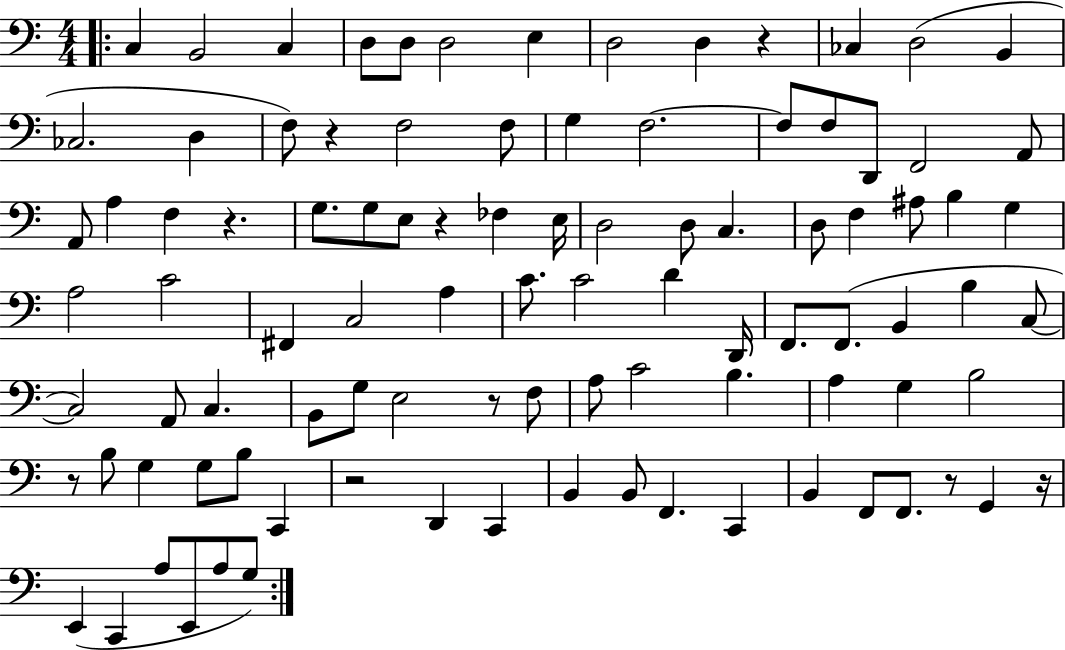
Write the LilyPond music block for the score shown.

{
  \clef bass
  \numericTimeSignature
  \time 4/4
  \key c \major
  \repeat volta 2 { \bar ".|:" c4 b,2 c4 | d8 d8 d2 e4 | d2 d4 r4 | ces4 d2( b,4 | \break ces2. d4 | f8) r4 f2 f8 | g4 f2.~ | f8 f8 d,8 f,2 a,8 | \break a,8 a4 f4 r4. | g8. g8 e8 r4 fes4 e16 | d2 d8 c4. | d8 f4 ais8 b4 g4 | \break a2 c'2 | fis,4 c2 a4 | c'8. c'2 d'4 d,16 | f,8. f,8.( b,4 b4 c8~ | \break c2) a,8 c4. | b,8 g8 e2 r8 f8 | a8 c'2 b4. | a4 g4 b2 | \break r8 b8 g4 g8 b8 c,4 | r2 d,4 c,4 | b,4 b,8 f,4. c,4 | b,4 f,8 f,8. r8 g,4 r16 | \break e,4( c,4 a8 e,8 a8 g8) | }
}